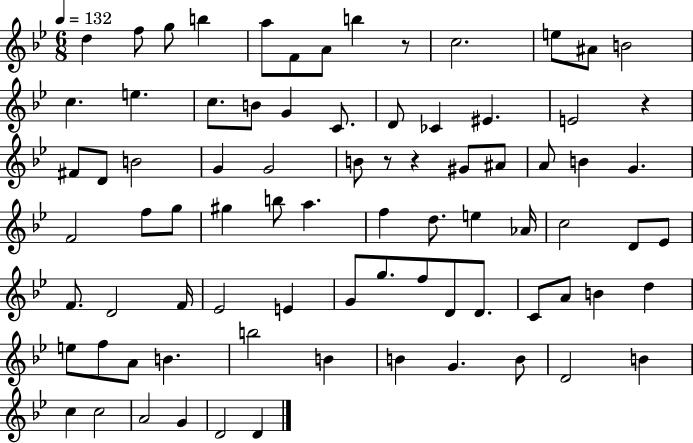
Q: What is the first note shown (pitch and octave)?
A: D5